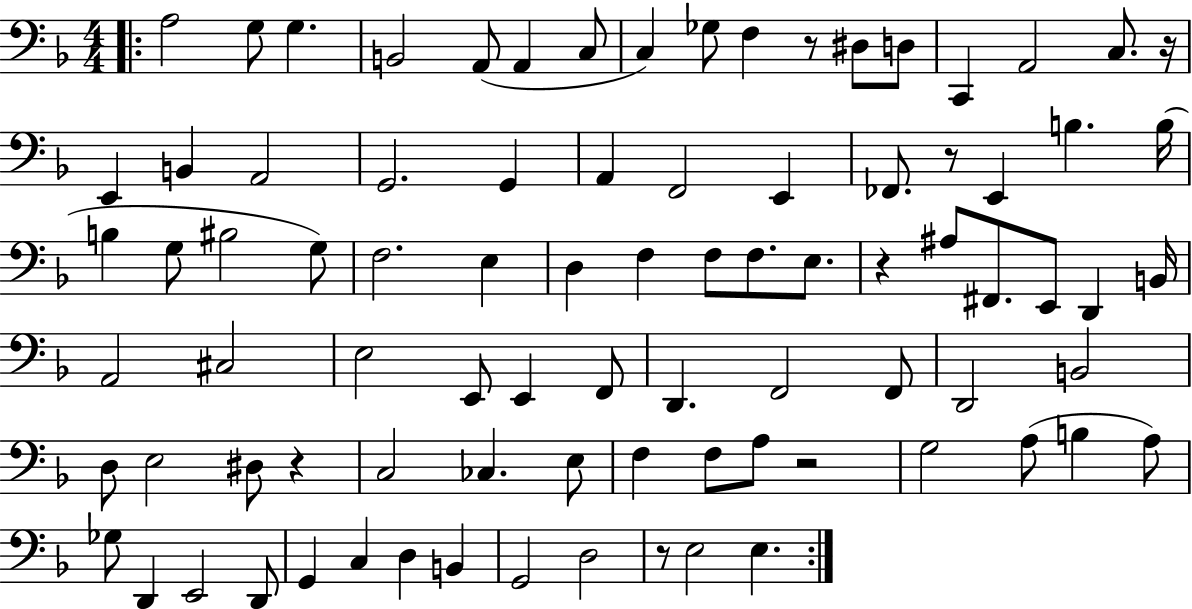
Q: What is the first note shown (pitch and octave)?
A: A3